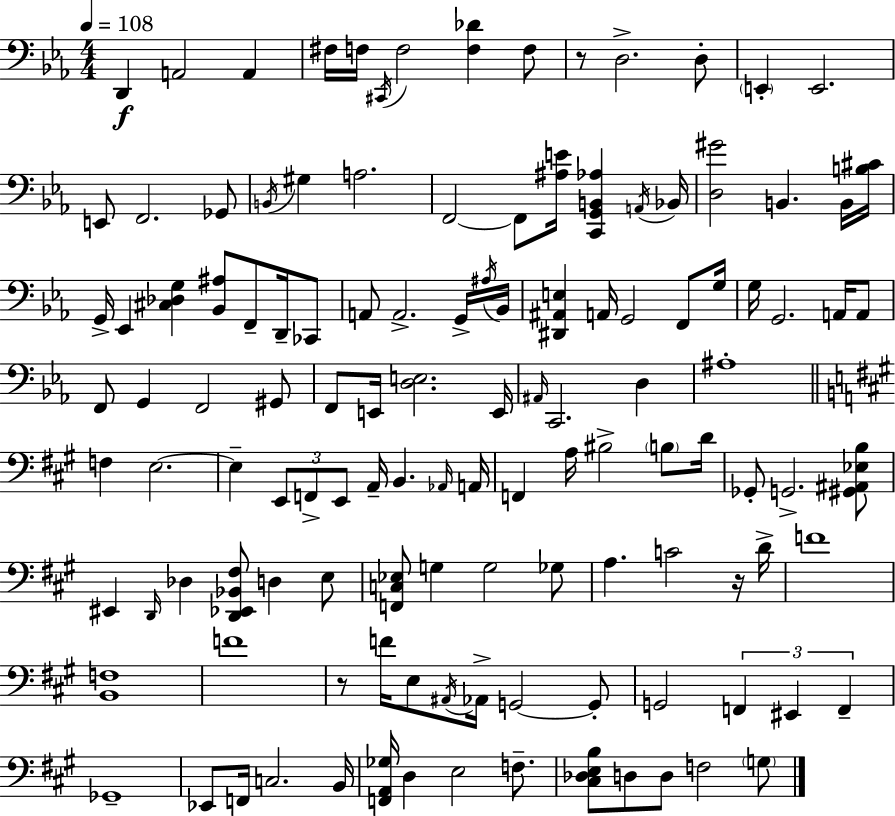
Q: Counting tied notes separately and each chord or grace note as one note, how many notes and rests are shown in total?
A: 123